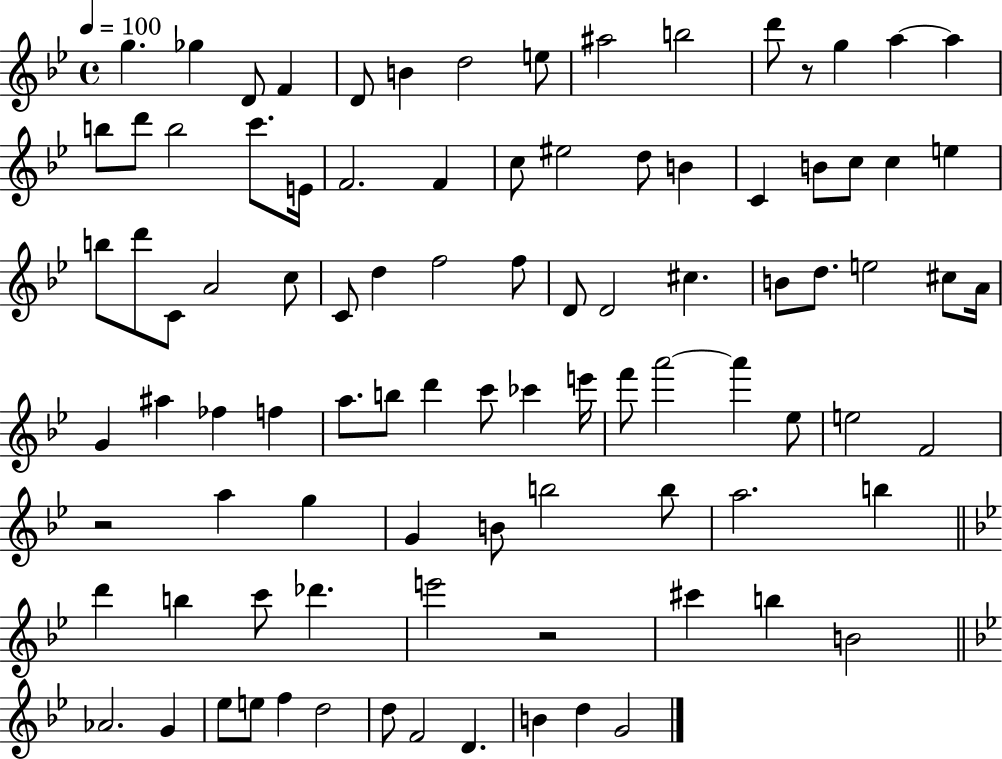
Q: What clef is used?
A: treble